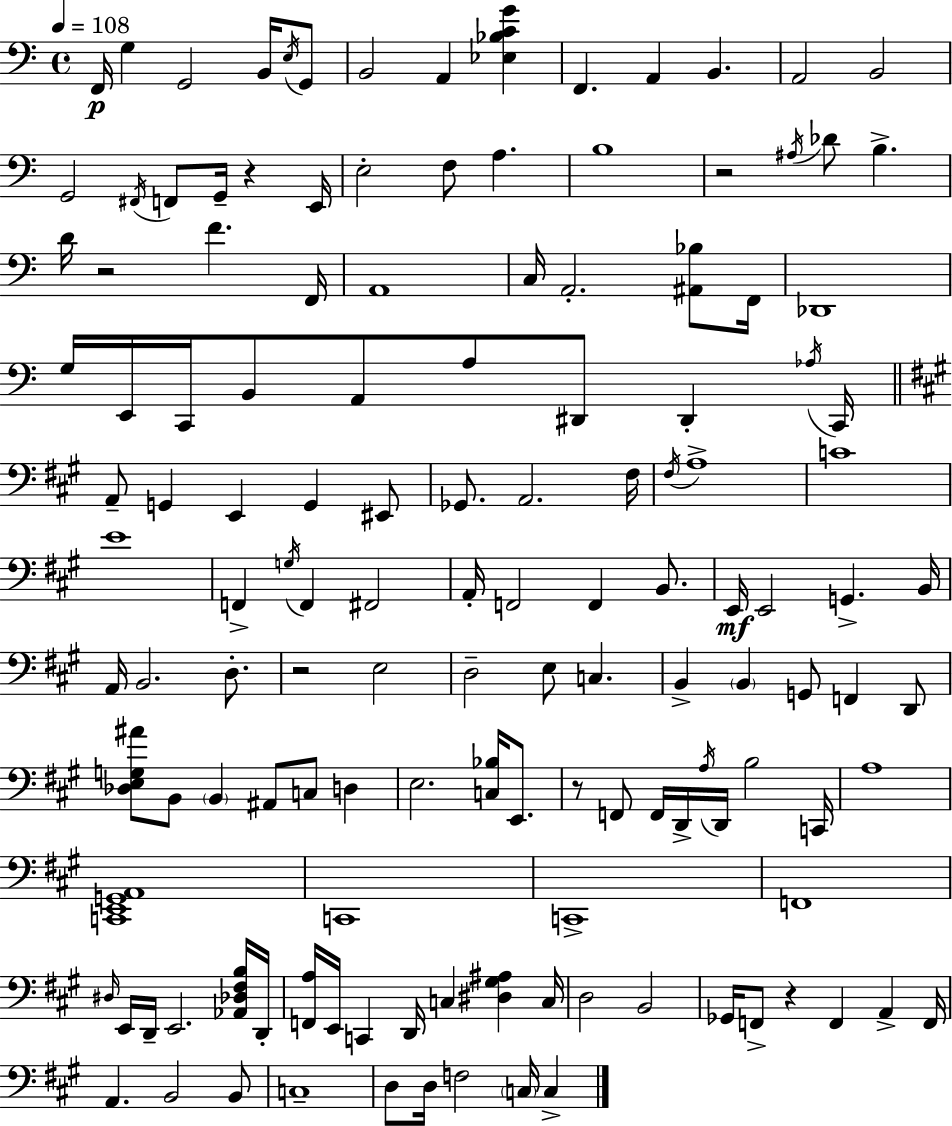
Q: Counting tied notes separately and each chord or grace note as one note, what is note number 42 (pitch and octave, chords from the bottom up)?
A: D#2